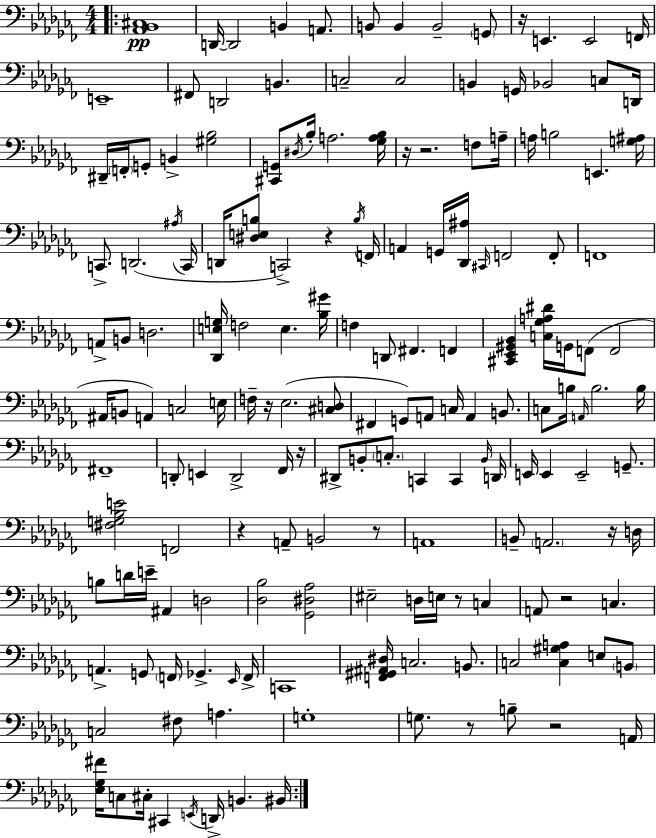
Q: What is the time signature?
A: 4/4